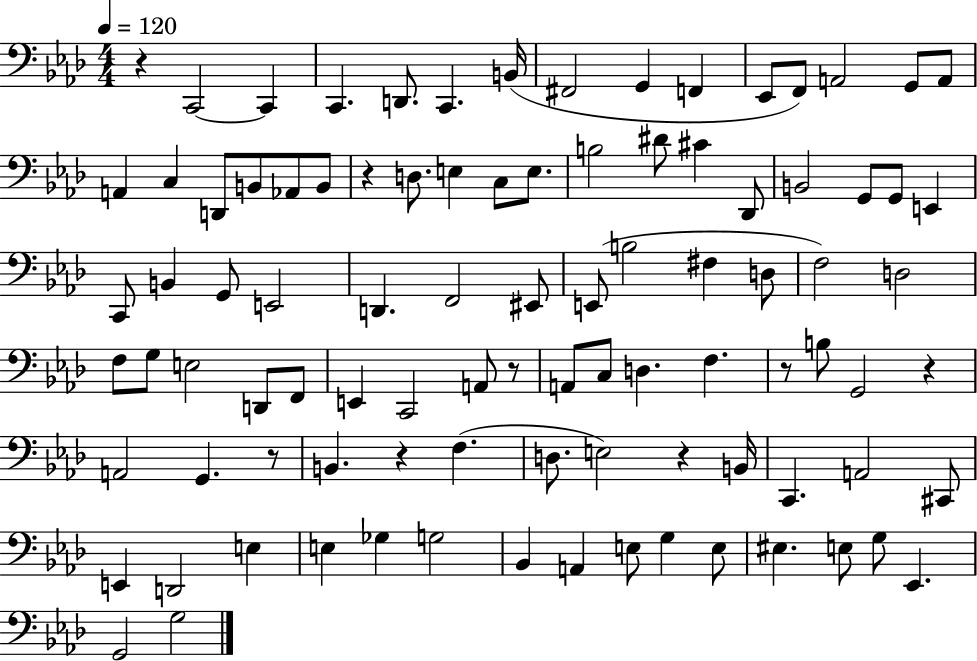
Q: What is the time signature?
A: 4/4